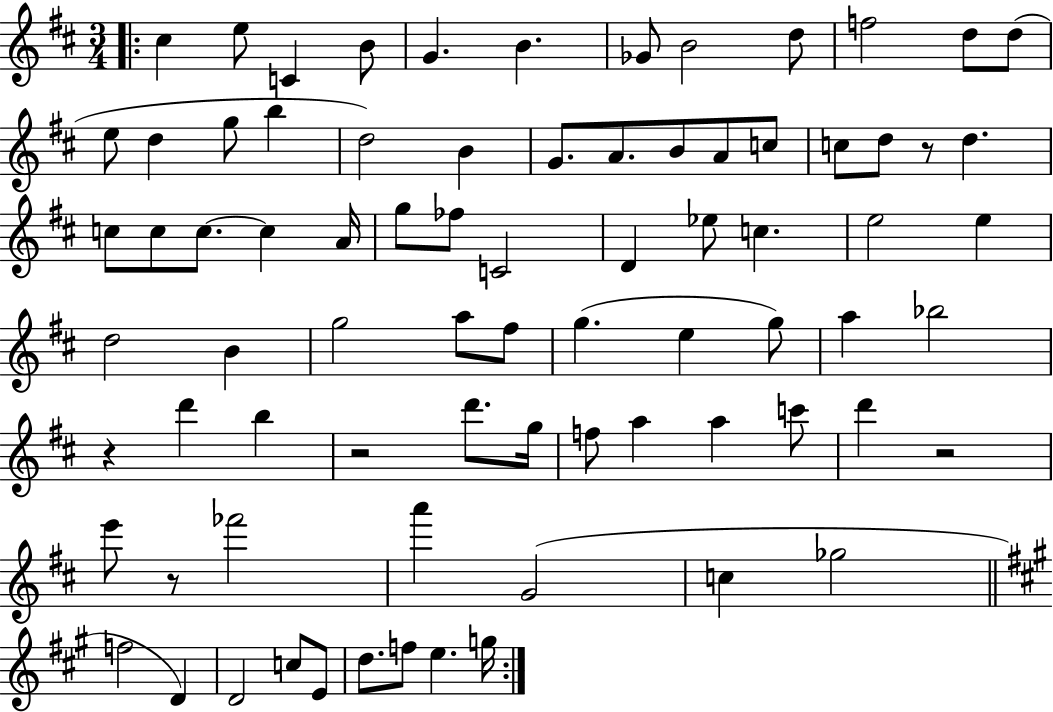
X:1
T:
M:3/4
L:1/8
K:D
|: c2 e =C2 B | G3 B3 | _G B4 d | =f4 d (d |
e d2 g b2 | d4) B2 | G3/2 A3/2 B A =c | =c d z d3 |
=c =c =c3/2- =c2 A/2 | g _f =C4 | D2 _e =c3 | e4 e2 |
d4 B2 | g4 a f | (g3 e2 g) | a2 _b4 |
z2 d'2 b2 | z4 d'3/2 g/2 | =f a2 a2 =c' | d'2 z4 |
e' z _f'4 | a'2 (G4 | =c2 _g4 ||
K:A
=f4 D2) | D4 =c E | d3/2 =f e3 =g/2 :|